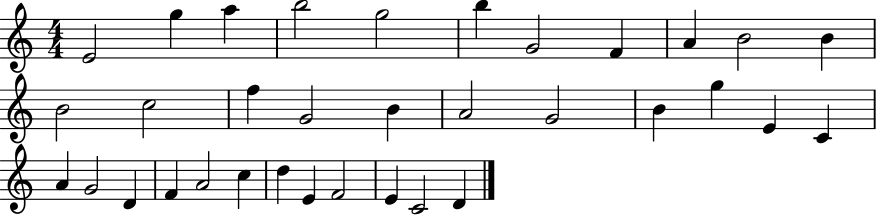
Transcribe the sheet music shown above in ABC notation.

X:1
T:
M:4/4
L:1/8
K:C
E4 g2 a2 | b4 g4 | b2 G4 F2 | A2 B4 B2 |
B4 c4 | f2 G4 B2 | A4 G4 | B2 g2 E2 C2 |
A2 G4 D2 | F2 A4 c2 | d2 E2 F4 | E2 C4 D2 |]